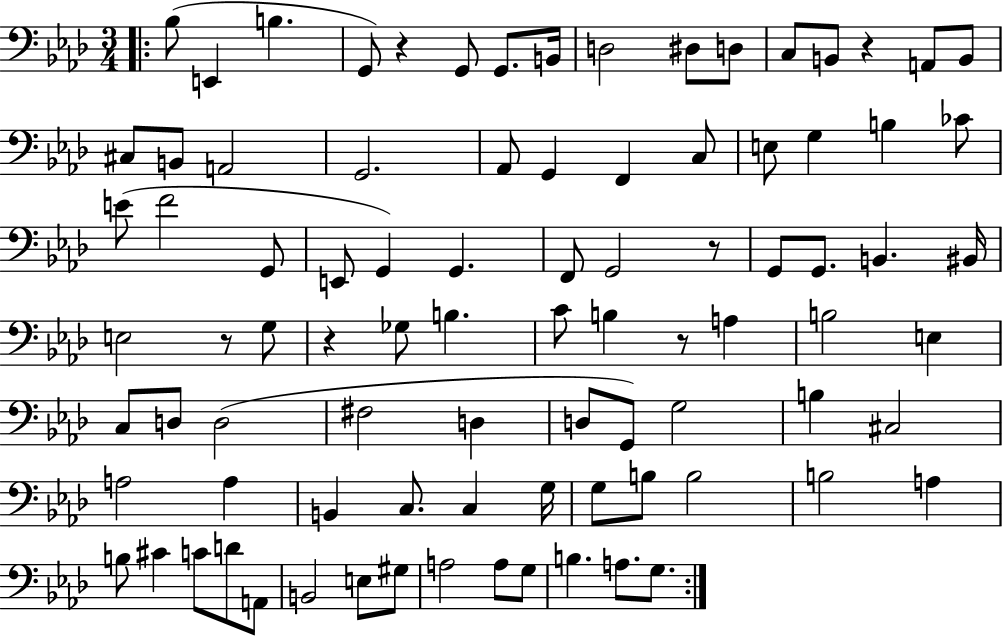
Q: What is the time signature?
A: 3/4